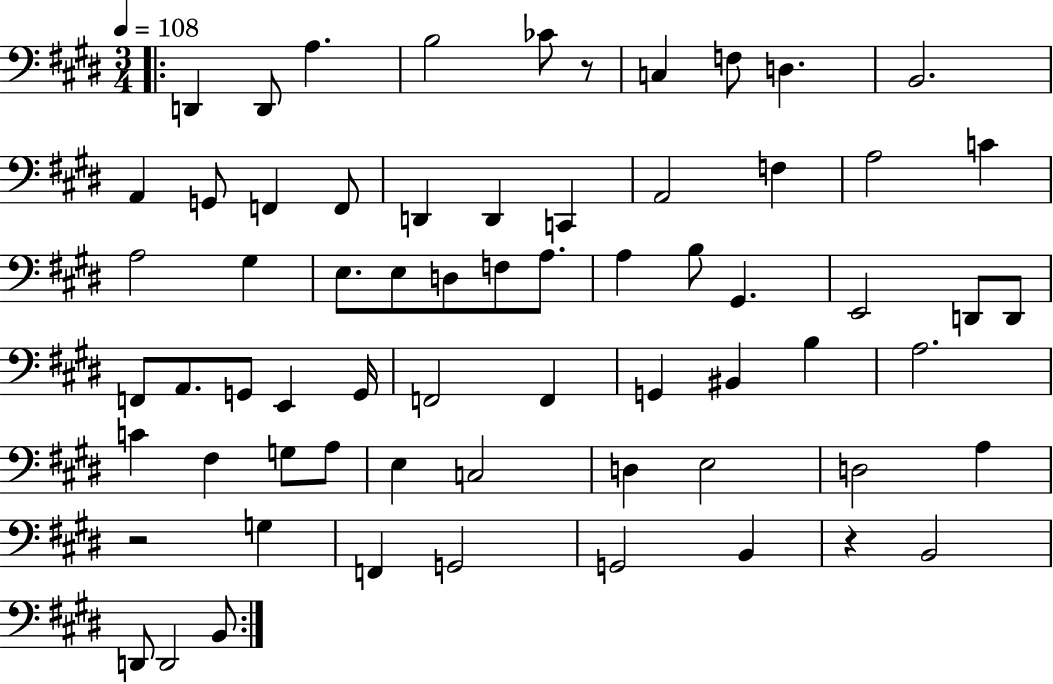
D2/q D2/e A3/q. B3/h Cb4/e R/e C3/q F3/e D3/q. B2/h. A2/q G2/e F2/q F2/e D2/q D2/q C2/q A2/h F3/q A3/h C4/q A3/h G#3/q E3/e. E3/e D3/e F3/e A3/e. A3/q B3/e G#2/q. E2/h D2/e D2/e F2/e A2/e. G2/e E2/q G2/s F2/h F2/q G2/q B#2/q B3/q A3/h. C4/q F#3/q G3/e A3/e E3/q C3/h D3/q E3/h D3/h A3/q R/h G3/q F2/q G2/h G2/h B2/q R/q B2/h D2/e D2/h B2/e